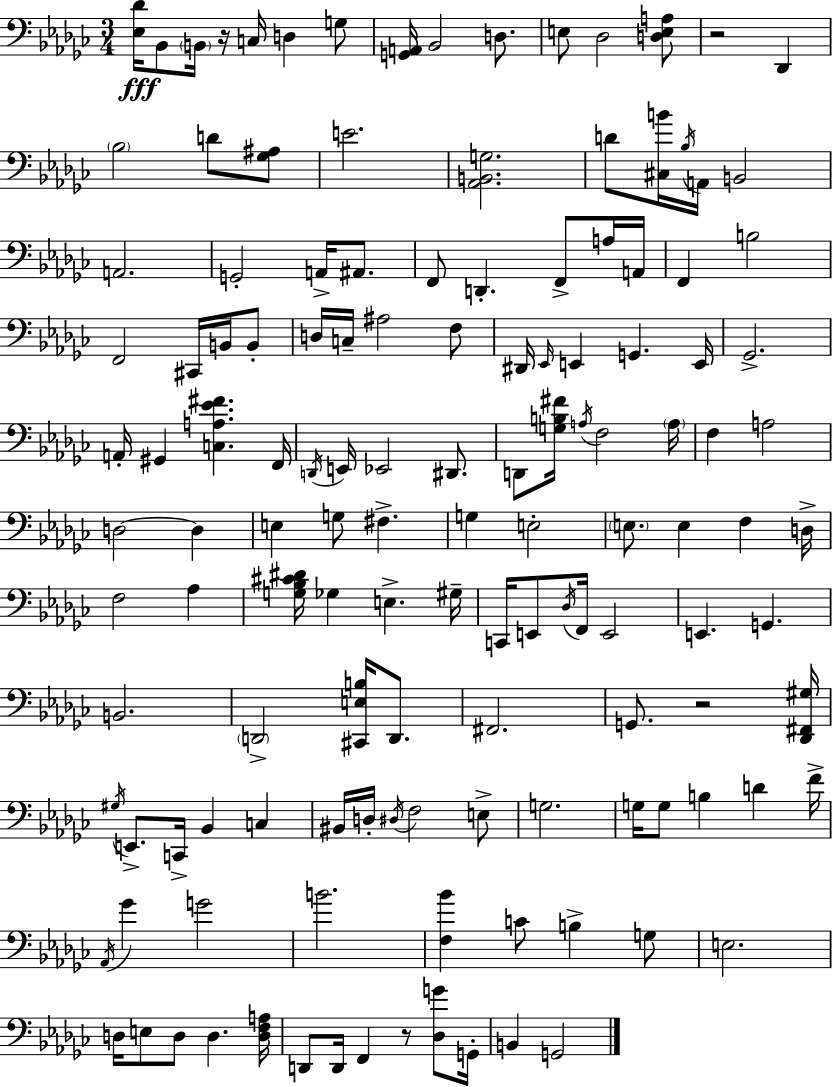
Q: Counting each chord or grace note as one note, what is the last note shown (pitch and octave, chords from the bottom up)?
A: G2